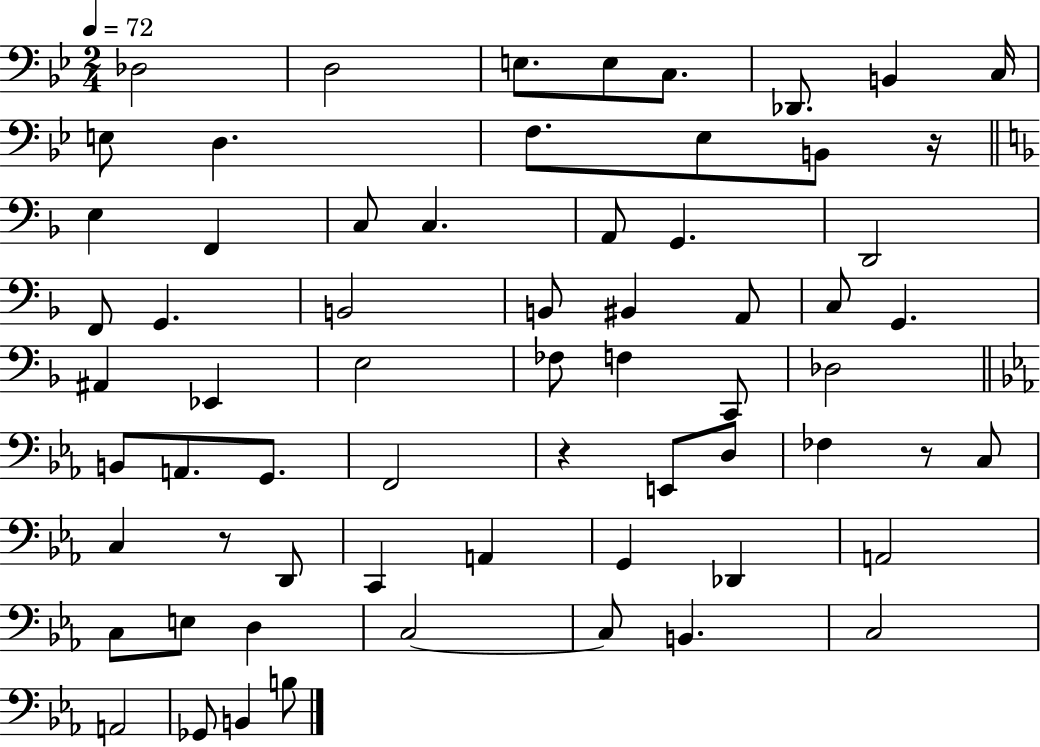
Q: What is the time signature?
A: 2/4